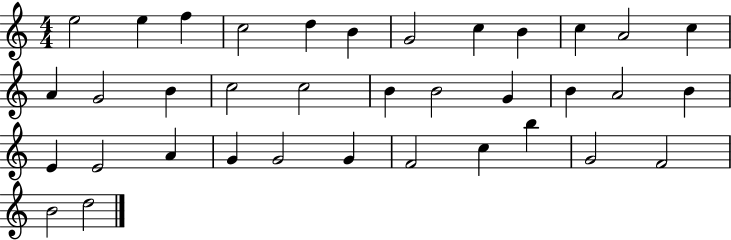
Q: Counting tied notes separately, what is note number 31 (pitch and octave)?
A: C5